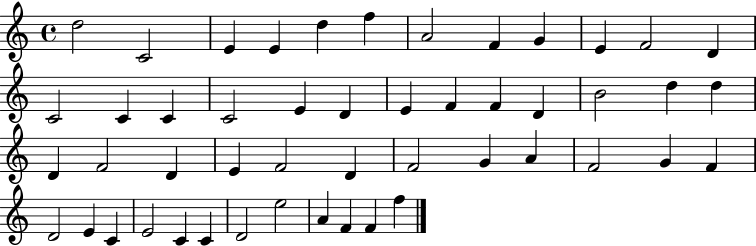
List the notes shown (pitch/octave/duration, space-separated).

D5/h C4/h E4/q E4/q D5/q F5/q A4/h F4/q G4/q E4/q F4/h D4/q C4/h C4/q C4/q C4/h E4/q D4/q E4/q F4/q F4/q D4/q B4/h D5/q D5/q D4/q F4/h D4/q E4/q F4/h D4/q F4/h G4/q A4/q F4/h G4/q F4/q D4/h E4/q C4/q E4/h C4/q C4/q D4/h E5/h A4/q F4/q F4/q F5/q